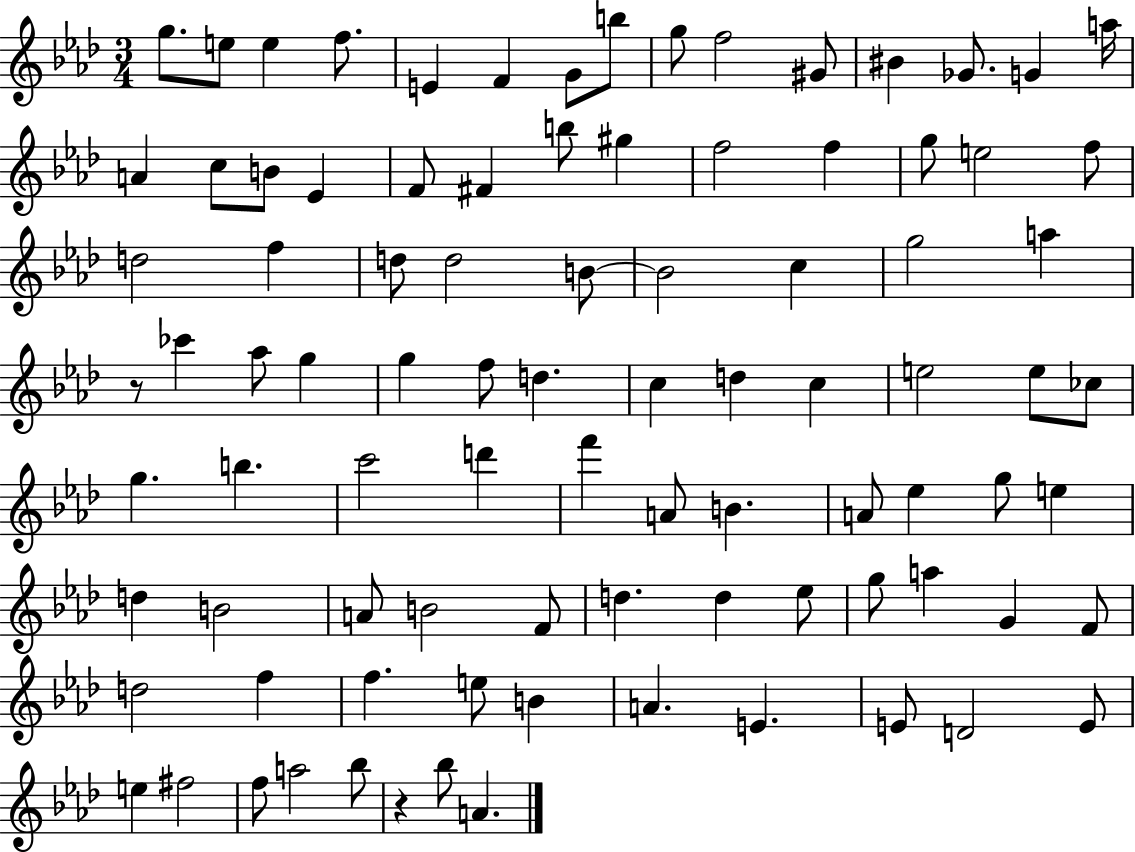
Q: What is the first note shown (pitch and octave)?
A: G5